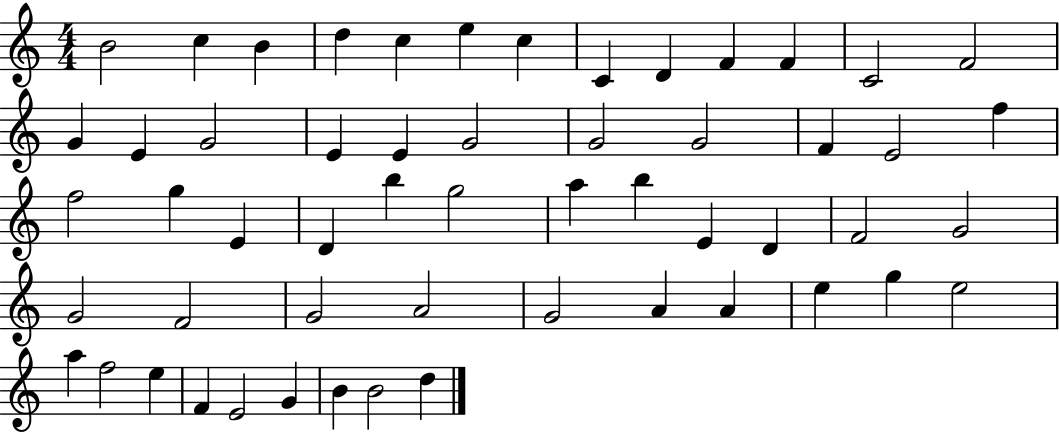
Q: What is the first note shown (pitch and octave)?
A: B4